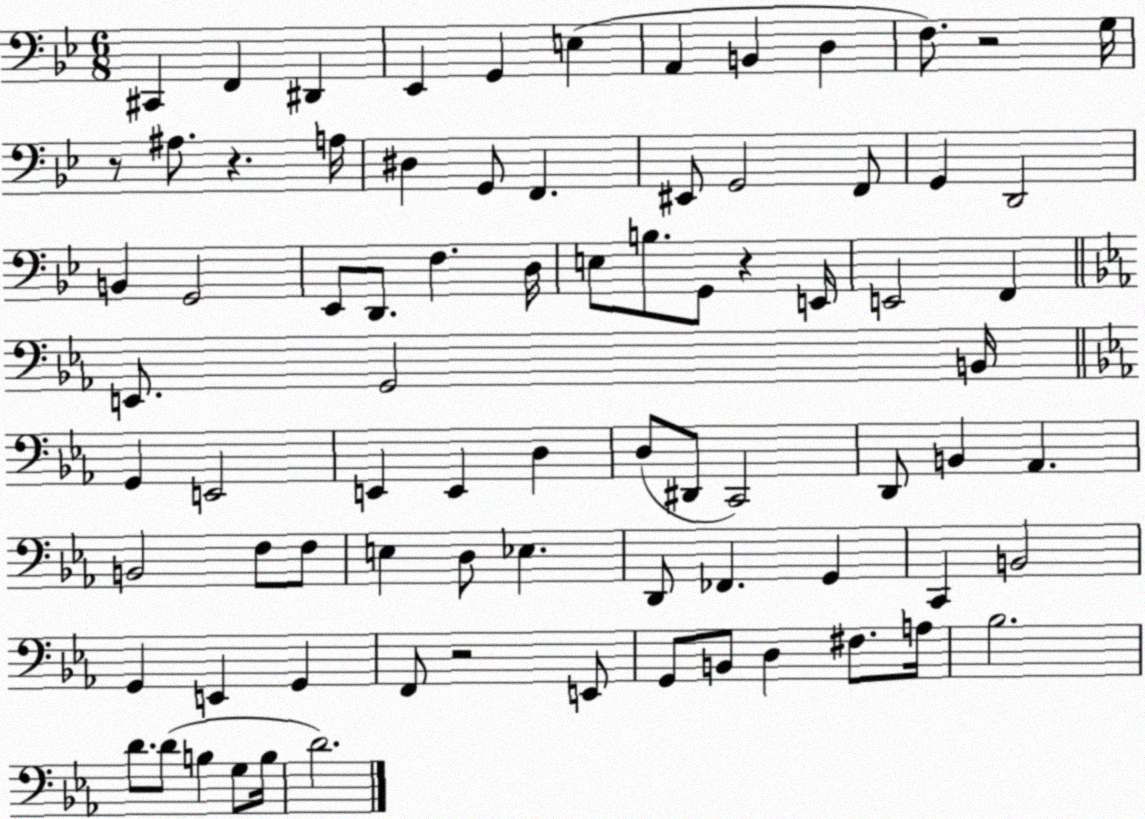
X:1
T:
M:6/8
L:1/8
K:Bb clef=bass
^C,,2 F,,2 ^D,,2 | E,,2 G,,2 (=E,2 | A,,2 =B,,2 D,2 | F,3/2) z4 G,/2 |
z ^A,3/2 z3 =A,/2 | ^D,2 G,, F,,3 | ^E,, G,,4 F,, | G,,2 D,,4 |
=B,,2 G,,4 | E,, D,,3/2 F,3 D,/2 | =E, =B,3/2 G,, z2 =E,,/2 | =E,,4 F,,2 ||
K:Cm clef=bass
=E,,3/2 G,,4 =B,,/2 ||
K:Cm clef=bass
G,,2 =E,,4 | =E,,2 =E,,2 D,2 | (D, ^D,, C,,4) | D,, =B,,2 A,,3 |
=B,,4 F, F, | =E,2 D, _E,3 | D,, _F,,3 G,,2 | C,,2 =B,,4 |
G,,2 =E,,2 G,,2 | F,, z4 =E,, | G,, =B,, D,2 ^F,3/2 =A,/2 | B,6 |
D3/2 (D =B,2 G, =B,/2 | D6) |]